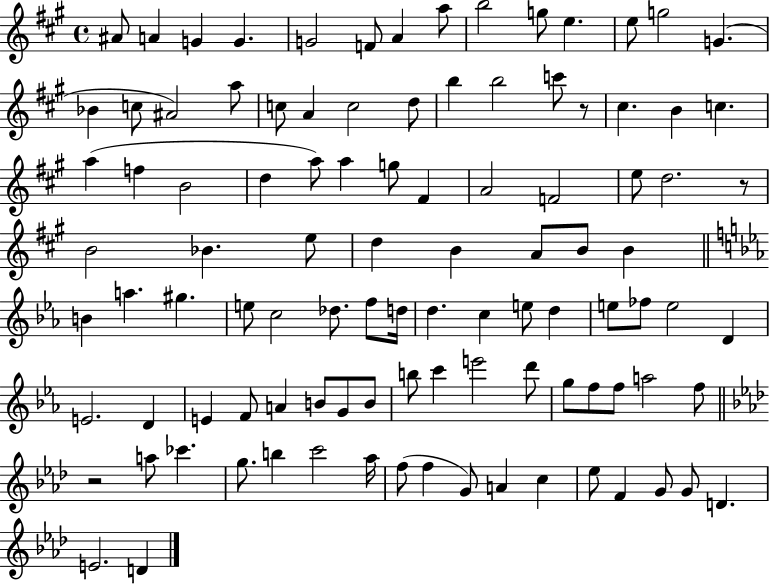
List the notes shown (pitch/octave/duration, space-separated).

A#4/e A4/q G4/q G4/q. G4/h F4/e A4/q A5/e B5/h G5/e E5/q. E5/e G5/h G4/q. Bb4/q C5/e A#4/h A5/e C5/e A4/q C5/h D5/e B5/q B5/h C6/e R/e C#5/q. B4/q C5/q. A5/q F5/q B4/h D5/q A5/e A5/q G5/e F#4/q A4/h F4/h E5/e D5/h. R/e B4/h Bb4/q. E5/e D5/q B4/q A4/e B4/e B4/q B4/q A5/q. G#5/q. E5/e C5/h Db5/e. F5/e D5/s D5/q. C5/q E5/e D5/q E5/e Fb5/e E5/h D4/q E4/h. D4/q E4/q F4/e A4/q B4/e G4/e B4/e B5/e C6/q E6/h D6/e G5/e F5/e F5/e A5/h F5/e R/h A5/e Cb6/q. G5/e. B5/q C6/h Ab5/s F5/e F5/q G4/e A4/q C5/q Eb5/e F4/q G4/e G4/e D4/q. E4/h. D4/q